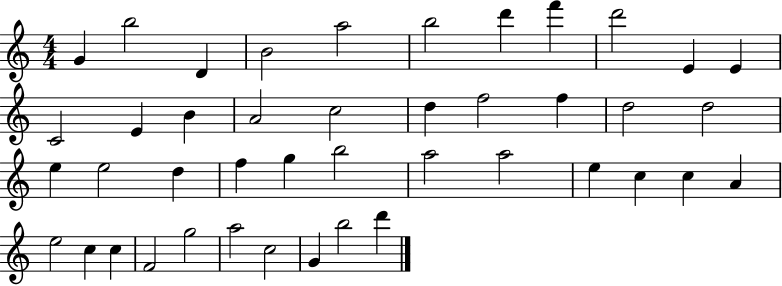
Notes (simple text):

G4/q B5/h D4/q B4/h A5/h B5/h D6/q F6/q D6/h E4/q E4/q C4/h E4/q B4/q A4/h C5/h D5/q F5/h F5/q D5/h D5/h E5/q E5/h D5/q F5/q G5/q B5/h A5/h A5/h E5/q C5/q C5/q A4/q E5/h C5/q C5/q F4/h G5/h A5/h C5/h G4/q B5/h D6/q